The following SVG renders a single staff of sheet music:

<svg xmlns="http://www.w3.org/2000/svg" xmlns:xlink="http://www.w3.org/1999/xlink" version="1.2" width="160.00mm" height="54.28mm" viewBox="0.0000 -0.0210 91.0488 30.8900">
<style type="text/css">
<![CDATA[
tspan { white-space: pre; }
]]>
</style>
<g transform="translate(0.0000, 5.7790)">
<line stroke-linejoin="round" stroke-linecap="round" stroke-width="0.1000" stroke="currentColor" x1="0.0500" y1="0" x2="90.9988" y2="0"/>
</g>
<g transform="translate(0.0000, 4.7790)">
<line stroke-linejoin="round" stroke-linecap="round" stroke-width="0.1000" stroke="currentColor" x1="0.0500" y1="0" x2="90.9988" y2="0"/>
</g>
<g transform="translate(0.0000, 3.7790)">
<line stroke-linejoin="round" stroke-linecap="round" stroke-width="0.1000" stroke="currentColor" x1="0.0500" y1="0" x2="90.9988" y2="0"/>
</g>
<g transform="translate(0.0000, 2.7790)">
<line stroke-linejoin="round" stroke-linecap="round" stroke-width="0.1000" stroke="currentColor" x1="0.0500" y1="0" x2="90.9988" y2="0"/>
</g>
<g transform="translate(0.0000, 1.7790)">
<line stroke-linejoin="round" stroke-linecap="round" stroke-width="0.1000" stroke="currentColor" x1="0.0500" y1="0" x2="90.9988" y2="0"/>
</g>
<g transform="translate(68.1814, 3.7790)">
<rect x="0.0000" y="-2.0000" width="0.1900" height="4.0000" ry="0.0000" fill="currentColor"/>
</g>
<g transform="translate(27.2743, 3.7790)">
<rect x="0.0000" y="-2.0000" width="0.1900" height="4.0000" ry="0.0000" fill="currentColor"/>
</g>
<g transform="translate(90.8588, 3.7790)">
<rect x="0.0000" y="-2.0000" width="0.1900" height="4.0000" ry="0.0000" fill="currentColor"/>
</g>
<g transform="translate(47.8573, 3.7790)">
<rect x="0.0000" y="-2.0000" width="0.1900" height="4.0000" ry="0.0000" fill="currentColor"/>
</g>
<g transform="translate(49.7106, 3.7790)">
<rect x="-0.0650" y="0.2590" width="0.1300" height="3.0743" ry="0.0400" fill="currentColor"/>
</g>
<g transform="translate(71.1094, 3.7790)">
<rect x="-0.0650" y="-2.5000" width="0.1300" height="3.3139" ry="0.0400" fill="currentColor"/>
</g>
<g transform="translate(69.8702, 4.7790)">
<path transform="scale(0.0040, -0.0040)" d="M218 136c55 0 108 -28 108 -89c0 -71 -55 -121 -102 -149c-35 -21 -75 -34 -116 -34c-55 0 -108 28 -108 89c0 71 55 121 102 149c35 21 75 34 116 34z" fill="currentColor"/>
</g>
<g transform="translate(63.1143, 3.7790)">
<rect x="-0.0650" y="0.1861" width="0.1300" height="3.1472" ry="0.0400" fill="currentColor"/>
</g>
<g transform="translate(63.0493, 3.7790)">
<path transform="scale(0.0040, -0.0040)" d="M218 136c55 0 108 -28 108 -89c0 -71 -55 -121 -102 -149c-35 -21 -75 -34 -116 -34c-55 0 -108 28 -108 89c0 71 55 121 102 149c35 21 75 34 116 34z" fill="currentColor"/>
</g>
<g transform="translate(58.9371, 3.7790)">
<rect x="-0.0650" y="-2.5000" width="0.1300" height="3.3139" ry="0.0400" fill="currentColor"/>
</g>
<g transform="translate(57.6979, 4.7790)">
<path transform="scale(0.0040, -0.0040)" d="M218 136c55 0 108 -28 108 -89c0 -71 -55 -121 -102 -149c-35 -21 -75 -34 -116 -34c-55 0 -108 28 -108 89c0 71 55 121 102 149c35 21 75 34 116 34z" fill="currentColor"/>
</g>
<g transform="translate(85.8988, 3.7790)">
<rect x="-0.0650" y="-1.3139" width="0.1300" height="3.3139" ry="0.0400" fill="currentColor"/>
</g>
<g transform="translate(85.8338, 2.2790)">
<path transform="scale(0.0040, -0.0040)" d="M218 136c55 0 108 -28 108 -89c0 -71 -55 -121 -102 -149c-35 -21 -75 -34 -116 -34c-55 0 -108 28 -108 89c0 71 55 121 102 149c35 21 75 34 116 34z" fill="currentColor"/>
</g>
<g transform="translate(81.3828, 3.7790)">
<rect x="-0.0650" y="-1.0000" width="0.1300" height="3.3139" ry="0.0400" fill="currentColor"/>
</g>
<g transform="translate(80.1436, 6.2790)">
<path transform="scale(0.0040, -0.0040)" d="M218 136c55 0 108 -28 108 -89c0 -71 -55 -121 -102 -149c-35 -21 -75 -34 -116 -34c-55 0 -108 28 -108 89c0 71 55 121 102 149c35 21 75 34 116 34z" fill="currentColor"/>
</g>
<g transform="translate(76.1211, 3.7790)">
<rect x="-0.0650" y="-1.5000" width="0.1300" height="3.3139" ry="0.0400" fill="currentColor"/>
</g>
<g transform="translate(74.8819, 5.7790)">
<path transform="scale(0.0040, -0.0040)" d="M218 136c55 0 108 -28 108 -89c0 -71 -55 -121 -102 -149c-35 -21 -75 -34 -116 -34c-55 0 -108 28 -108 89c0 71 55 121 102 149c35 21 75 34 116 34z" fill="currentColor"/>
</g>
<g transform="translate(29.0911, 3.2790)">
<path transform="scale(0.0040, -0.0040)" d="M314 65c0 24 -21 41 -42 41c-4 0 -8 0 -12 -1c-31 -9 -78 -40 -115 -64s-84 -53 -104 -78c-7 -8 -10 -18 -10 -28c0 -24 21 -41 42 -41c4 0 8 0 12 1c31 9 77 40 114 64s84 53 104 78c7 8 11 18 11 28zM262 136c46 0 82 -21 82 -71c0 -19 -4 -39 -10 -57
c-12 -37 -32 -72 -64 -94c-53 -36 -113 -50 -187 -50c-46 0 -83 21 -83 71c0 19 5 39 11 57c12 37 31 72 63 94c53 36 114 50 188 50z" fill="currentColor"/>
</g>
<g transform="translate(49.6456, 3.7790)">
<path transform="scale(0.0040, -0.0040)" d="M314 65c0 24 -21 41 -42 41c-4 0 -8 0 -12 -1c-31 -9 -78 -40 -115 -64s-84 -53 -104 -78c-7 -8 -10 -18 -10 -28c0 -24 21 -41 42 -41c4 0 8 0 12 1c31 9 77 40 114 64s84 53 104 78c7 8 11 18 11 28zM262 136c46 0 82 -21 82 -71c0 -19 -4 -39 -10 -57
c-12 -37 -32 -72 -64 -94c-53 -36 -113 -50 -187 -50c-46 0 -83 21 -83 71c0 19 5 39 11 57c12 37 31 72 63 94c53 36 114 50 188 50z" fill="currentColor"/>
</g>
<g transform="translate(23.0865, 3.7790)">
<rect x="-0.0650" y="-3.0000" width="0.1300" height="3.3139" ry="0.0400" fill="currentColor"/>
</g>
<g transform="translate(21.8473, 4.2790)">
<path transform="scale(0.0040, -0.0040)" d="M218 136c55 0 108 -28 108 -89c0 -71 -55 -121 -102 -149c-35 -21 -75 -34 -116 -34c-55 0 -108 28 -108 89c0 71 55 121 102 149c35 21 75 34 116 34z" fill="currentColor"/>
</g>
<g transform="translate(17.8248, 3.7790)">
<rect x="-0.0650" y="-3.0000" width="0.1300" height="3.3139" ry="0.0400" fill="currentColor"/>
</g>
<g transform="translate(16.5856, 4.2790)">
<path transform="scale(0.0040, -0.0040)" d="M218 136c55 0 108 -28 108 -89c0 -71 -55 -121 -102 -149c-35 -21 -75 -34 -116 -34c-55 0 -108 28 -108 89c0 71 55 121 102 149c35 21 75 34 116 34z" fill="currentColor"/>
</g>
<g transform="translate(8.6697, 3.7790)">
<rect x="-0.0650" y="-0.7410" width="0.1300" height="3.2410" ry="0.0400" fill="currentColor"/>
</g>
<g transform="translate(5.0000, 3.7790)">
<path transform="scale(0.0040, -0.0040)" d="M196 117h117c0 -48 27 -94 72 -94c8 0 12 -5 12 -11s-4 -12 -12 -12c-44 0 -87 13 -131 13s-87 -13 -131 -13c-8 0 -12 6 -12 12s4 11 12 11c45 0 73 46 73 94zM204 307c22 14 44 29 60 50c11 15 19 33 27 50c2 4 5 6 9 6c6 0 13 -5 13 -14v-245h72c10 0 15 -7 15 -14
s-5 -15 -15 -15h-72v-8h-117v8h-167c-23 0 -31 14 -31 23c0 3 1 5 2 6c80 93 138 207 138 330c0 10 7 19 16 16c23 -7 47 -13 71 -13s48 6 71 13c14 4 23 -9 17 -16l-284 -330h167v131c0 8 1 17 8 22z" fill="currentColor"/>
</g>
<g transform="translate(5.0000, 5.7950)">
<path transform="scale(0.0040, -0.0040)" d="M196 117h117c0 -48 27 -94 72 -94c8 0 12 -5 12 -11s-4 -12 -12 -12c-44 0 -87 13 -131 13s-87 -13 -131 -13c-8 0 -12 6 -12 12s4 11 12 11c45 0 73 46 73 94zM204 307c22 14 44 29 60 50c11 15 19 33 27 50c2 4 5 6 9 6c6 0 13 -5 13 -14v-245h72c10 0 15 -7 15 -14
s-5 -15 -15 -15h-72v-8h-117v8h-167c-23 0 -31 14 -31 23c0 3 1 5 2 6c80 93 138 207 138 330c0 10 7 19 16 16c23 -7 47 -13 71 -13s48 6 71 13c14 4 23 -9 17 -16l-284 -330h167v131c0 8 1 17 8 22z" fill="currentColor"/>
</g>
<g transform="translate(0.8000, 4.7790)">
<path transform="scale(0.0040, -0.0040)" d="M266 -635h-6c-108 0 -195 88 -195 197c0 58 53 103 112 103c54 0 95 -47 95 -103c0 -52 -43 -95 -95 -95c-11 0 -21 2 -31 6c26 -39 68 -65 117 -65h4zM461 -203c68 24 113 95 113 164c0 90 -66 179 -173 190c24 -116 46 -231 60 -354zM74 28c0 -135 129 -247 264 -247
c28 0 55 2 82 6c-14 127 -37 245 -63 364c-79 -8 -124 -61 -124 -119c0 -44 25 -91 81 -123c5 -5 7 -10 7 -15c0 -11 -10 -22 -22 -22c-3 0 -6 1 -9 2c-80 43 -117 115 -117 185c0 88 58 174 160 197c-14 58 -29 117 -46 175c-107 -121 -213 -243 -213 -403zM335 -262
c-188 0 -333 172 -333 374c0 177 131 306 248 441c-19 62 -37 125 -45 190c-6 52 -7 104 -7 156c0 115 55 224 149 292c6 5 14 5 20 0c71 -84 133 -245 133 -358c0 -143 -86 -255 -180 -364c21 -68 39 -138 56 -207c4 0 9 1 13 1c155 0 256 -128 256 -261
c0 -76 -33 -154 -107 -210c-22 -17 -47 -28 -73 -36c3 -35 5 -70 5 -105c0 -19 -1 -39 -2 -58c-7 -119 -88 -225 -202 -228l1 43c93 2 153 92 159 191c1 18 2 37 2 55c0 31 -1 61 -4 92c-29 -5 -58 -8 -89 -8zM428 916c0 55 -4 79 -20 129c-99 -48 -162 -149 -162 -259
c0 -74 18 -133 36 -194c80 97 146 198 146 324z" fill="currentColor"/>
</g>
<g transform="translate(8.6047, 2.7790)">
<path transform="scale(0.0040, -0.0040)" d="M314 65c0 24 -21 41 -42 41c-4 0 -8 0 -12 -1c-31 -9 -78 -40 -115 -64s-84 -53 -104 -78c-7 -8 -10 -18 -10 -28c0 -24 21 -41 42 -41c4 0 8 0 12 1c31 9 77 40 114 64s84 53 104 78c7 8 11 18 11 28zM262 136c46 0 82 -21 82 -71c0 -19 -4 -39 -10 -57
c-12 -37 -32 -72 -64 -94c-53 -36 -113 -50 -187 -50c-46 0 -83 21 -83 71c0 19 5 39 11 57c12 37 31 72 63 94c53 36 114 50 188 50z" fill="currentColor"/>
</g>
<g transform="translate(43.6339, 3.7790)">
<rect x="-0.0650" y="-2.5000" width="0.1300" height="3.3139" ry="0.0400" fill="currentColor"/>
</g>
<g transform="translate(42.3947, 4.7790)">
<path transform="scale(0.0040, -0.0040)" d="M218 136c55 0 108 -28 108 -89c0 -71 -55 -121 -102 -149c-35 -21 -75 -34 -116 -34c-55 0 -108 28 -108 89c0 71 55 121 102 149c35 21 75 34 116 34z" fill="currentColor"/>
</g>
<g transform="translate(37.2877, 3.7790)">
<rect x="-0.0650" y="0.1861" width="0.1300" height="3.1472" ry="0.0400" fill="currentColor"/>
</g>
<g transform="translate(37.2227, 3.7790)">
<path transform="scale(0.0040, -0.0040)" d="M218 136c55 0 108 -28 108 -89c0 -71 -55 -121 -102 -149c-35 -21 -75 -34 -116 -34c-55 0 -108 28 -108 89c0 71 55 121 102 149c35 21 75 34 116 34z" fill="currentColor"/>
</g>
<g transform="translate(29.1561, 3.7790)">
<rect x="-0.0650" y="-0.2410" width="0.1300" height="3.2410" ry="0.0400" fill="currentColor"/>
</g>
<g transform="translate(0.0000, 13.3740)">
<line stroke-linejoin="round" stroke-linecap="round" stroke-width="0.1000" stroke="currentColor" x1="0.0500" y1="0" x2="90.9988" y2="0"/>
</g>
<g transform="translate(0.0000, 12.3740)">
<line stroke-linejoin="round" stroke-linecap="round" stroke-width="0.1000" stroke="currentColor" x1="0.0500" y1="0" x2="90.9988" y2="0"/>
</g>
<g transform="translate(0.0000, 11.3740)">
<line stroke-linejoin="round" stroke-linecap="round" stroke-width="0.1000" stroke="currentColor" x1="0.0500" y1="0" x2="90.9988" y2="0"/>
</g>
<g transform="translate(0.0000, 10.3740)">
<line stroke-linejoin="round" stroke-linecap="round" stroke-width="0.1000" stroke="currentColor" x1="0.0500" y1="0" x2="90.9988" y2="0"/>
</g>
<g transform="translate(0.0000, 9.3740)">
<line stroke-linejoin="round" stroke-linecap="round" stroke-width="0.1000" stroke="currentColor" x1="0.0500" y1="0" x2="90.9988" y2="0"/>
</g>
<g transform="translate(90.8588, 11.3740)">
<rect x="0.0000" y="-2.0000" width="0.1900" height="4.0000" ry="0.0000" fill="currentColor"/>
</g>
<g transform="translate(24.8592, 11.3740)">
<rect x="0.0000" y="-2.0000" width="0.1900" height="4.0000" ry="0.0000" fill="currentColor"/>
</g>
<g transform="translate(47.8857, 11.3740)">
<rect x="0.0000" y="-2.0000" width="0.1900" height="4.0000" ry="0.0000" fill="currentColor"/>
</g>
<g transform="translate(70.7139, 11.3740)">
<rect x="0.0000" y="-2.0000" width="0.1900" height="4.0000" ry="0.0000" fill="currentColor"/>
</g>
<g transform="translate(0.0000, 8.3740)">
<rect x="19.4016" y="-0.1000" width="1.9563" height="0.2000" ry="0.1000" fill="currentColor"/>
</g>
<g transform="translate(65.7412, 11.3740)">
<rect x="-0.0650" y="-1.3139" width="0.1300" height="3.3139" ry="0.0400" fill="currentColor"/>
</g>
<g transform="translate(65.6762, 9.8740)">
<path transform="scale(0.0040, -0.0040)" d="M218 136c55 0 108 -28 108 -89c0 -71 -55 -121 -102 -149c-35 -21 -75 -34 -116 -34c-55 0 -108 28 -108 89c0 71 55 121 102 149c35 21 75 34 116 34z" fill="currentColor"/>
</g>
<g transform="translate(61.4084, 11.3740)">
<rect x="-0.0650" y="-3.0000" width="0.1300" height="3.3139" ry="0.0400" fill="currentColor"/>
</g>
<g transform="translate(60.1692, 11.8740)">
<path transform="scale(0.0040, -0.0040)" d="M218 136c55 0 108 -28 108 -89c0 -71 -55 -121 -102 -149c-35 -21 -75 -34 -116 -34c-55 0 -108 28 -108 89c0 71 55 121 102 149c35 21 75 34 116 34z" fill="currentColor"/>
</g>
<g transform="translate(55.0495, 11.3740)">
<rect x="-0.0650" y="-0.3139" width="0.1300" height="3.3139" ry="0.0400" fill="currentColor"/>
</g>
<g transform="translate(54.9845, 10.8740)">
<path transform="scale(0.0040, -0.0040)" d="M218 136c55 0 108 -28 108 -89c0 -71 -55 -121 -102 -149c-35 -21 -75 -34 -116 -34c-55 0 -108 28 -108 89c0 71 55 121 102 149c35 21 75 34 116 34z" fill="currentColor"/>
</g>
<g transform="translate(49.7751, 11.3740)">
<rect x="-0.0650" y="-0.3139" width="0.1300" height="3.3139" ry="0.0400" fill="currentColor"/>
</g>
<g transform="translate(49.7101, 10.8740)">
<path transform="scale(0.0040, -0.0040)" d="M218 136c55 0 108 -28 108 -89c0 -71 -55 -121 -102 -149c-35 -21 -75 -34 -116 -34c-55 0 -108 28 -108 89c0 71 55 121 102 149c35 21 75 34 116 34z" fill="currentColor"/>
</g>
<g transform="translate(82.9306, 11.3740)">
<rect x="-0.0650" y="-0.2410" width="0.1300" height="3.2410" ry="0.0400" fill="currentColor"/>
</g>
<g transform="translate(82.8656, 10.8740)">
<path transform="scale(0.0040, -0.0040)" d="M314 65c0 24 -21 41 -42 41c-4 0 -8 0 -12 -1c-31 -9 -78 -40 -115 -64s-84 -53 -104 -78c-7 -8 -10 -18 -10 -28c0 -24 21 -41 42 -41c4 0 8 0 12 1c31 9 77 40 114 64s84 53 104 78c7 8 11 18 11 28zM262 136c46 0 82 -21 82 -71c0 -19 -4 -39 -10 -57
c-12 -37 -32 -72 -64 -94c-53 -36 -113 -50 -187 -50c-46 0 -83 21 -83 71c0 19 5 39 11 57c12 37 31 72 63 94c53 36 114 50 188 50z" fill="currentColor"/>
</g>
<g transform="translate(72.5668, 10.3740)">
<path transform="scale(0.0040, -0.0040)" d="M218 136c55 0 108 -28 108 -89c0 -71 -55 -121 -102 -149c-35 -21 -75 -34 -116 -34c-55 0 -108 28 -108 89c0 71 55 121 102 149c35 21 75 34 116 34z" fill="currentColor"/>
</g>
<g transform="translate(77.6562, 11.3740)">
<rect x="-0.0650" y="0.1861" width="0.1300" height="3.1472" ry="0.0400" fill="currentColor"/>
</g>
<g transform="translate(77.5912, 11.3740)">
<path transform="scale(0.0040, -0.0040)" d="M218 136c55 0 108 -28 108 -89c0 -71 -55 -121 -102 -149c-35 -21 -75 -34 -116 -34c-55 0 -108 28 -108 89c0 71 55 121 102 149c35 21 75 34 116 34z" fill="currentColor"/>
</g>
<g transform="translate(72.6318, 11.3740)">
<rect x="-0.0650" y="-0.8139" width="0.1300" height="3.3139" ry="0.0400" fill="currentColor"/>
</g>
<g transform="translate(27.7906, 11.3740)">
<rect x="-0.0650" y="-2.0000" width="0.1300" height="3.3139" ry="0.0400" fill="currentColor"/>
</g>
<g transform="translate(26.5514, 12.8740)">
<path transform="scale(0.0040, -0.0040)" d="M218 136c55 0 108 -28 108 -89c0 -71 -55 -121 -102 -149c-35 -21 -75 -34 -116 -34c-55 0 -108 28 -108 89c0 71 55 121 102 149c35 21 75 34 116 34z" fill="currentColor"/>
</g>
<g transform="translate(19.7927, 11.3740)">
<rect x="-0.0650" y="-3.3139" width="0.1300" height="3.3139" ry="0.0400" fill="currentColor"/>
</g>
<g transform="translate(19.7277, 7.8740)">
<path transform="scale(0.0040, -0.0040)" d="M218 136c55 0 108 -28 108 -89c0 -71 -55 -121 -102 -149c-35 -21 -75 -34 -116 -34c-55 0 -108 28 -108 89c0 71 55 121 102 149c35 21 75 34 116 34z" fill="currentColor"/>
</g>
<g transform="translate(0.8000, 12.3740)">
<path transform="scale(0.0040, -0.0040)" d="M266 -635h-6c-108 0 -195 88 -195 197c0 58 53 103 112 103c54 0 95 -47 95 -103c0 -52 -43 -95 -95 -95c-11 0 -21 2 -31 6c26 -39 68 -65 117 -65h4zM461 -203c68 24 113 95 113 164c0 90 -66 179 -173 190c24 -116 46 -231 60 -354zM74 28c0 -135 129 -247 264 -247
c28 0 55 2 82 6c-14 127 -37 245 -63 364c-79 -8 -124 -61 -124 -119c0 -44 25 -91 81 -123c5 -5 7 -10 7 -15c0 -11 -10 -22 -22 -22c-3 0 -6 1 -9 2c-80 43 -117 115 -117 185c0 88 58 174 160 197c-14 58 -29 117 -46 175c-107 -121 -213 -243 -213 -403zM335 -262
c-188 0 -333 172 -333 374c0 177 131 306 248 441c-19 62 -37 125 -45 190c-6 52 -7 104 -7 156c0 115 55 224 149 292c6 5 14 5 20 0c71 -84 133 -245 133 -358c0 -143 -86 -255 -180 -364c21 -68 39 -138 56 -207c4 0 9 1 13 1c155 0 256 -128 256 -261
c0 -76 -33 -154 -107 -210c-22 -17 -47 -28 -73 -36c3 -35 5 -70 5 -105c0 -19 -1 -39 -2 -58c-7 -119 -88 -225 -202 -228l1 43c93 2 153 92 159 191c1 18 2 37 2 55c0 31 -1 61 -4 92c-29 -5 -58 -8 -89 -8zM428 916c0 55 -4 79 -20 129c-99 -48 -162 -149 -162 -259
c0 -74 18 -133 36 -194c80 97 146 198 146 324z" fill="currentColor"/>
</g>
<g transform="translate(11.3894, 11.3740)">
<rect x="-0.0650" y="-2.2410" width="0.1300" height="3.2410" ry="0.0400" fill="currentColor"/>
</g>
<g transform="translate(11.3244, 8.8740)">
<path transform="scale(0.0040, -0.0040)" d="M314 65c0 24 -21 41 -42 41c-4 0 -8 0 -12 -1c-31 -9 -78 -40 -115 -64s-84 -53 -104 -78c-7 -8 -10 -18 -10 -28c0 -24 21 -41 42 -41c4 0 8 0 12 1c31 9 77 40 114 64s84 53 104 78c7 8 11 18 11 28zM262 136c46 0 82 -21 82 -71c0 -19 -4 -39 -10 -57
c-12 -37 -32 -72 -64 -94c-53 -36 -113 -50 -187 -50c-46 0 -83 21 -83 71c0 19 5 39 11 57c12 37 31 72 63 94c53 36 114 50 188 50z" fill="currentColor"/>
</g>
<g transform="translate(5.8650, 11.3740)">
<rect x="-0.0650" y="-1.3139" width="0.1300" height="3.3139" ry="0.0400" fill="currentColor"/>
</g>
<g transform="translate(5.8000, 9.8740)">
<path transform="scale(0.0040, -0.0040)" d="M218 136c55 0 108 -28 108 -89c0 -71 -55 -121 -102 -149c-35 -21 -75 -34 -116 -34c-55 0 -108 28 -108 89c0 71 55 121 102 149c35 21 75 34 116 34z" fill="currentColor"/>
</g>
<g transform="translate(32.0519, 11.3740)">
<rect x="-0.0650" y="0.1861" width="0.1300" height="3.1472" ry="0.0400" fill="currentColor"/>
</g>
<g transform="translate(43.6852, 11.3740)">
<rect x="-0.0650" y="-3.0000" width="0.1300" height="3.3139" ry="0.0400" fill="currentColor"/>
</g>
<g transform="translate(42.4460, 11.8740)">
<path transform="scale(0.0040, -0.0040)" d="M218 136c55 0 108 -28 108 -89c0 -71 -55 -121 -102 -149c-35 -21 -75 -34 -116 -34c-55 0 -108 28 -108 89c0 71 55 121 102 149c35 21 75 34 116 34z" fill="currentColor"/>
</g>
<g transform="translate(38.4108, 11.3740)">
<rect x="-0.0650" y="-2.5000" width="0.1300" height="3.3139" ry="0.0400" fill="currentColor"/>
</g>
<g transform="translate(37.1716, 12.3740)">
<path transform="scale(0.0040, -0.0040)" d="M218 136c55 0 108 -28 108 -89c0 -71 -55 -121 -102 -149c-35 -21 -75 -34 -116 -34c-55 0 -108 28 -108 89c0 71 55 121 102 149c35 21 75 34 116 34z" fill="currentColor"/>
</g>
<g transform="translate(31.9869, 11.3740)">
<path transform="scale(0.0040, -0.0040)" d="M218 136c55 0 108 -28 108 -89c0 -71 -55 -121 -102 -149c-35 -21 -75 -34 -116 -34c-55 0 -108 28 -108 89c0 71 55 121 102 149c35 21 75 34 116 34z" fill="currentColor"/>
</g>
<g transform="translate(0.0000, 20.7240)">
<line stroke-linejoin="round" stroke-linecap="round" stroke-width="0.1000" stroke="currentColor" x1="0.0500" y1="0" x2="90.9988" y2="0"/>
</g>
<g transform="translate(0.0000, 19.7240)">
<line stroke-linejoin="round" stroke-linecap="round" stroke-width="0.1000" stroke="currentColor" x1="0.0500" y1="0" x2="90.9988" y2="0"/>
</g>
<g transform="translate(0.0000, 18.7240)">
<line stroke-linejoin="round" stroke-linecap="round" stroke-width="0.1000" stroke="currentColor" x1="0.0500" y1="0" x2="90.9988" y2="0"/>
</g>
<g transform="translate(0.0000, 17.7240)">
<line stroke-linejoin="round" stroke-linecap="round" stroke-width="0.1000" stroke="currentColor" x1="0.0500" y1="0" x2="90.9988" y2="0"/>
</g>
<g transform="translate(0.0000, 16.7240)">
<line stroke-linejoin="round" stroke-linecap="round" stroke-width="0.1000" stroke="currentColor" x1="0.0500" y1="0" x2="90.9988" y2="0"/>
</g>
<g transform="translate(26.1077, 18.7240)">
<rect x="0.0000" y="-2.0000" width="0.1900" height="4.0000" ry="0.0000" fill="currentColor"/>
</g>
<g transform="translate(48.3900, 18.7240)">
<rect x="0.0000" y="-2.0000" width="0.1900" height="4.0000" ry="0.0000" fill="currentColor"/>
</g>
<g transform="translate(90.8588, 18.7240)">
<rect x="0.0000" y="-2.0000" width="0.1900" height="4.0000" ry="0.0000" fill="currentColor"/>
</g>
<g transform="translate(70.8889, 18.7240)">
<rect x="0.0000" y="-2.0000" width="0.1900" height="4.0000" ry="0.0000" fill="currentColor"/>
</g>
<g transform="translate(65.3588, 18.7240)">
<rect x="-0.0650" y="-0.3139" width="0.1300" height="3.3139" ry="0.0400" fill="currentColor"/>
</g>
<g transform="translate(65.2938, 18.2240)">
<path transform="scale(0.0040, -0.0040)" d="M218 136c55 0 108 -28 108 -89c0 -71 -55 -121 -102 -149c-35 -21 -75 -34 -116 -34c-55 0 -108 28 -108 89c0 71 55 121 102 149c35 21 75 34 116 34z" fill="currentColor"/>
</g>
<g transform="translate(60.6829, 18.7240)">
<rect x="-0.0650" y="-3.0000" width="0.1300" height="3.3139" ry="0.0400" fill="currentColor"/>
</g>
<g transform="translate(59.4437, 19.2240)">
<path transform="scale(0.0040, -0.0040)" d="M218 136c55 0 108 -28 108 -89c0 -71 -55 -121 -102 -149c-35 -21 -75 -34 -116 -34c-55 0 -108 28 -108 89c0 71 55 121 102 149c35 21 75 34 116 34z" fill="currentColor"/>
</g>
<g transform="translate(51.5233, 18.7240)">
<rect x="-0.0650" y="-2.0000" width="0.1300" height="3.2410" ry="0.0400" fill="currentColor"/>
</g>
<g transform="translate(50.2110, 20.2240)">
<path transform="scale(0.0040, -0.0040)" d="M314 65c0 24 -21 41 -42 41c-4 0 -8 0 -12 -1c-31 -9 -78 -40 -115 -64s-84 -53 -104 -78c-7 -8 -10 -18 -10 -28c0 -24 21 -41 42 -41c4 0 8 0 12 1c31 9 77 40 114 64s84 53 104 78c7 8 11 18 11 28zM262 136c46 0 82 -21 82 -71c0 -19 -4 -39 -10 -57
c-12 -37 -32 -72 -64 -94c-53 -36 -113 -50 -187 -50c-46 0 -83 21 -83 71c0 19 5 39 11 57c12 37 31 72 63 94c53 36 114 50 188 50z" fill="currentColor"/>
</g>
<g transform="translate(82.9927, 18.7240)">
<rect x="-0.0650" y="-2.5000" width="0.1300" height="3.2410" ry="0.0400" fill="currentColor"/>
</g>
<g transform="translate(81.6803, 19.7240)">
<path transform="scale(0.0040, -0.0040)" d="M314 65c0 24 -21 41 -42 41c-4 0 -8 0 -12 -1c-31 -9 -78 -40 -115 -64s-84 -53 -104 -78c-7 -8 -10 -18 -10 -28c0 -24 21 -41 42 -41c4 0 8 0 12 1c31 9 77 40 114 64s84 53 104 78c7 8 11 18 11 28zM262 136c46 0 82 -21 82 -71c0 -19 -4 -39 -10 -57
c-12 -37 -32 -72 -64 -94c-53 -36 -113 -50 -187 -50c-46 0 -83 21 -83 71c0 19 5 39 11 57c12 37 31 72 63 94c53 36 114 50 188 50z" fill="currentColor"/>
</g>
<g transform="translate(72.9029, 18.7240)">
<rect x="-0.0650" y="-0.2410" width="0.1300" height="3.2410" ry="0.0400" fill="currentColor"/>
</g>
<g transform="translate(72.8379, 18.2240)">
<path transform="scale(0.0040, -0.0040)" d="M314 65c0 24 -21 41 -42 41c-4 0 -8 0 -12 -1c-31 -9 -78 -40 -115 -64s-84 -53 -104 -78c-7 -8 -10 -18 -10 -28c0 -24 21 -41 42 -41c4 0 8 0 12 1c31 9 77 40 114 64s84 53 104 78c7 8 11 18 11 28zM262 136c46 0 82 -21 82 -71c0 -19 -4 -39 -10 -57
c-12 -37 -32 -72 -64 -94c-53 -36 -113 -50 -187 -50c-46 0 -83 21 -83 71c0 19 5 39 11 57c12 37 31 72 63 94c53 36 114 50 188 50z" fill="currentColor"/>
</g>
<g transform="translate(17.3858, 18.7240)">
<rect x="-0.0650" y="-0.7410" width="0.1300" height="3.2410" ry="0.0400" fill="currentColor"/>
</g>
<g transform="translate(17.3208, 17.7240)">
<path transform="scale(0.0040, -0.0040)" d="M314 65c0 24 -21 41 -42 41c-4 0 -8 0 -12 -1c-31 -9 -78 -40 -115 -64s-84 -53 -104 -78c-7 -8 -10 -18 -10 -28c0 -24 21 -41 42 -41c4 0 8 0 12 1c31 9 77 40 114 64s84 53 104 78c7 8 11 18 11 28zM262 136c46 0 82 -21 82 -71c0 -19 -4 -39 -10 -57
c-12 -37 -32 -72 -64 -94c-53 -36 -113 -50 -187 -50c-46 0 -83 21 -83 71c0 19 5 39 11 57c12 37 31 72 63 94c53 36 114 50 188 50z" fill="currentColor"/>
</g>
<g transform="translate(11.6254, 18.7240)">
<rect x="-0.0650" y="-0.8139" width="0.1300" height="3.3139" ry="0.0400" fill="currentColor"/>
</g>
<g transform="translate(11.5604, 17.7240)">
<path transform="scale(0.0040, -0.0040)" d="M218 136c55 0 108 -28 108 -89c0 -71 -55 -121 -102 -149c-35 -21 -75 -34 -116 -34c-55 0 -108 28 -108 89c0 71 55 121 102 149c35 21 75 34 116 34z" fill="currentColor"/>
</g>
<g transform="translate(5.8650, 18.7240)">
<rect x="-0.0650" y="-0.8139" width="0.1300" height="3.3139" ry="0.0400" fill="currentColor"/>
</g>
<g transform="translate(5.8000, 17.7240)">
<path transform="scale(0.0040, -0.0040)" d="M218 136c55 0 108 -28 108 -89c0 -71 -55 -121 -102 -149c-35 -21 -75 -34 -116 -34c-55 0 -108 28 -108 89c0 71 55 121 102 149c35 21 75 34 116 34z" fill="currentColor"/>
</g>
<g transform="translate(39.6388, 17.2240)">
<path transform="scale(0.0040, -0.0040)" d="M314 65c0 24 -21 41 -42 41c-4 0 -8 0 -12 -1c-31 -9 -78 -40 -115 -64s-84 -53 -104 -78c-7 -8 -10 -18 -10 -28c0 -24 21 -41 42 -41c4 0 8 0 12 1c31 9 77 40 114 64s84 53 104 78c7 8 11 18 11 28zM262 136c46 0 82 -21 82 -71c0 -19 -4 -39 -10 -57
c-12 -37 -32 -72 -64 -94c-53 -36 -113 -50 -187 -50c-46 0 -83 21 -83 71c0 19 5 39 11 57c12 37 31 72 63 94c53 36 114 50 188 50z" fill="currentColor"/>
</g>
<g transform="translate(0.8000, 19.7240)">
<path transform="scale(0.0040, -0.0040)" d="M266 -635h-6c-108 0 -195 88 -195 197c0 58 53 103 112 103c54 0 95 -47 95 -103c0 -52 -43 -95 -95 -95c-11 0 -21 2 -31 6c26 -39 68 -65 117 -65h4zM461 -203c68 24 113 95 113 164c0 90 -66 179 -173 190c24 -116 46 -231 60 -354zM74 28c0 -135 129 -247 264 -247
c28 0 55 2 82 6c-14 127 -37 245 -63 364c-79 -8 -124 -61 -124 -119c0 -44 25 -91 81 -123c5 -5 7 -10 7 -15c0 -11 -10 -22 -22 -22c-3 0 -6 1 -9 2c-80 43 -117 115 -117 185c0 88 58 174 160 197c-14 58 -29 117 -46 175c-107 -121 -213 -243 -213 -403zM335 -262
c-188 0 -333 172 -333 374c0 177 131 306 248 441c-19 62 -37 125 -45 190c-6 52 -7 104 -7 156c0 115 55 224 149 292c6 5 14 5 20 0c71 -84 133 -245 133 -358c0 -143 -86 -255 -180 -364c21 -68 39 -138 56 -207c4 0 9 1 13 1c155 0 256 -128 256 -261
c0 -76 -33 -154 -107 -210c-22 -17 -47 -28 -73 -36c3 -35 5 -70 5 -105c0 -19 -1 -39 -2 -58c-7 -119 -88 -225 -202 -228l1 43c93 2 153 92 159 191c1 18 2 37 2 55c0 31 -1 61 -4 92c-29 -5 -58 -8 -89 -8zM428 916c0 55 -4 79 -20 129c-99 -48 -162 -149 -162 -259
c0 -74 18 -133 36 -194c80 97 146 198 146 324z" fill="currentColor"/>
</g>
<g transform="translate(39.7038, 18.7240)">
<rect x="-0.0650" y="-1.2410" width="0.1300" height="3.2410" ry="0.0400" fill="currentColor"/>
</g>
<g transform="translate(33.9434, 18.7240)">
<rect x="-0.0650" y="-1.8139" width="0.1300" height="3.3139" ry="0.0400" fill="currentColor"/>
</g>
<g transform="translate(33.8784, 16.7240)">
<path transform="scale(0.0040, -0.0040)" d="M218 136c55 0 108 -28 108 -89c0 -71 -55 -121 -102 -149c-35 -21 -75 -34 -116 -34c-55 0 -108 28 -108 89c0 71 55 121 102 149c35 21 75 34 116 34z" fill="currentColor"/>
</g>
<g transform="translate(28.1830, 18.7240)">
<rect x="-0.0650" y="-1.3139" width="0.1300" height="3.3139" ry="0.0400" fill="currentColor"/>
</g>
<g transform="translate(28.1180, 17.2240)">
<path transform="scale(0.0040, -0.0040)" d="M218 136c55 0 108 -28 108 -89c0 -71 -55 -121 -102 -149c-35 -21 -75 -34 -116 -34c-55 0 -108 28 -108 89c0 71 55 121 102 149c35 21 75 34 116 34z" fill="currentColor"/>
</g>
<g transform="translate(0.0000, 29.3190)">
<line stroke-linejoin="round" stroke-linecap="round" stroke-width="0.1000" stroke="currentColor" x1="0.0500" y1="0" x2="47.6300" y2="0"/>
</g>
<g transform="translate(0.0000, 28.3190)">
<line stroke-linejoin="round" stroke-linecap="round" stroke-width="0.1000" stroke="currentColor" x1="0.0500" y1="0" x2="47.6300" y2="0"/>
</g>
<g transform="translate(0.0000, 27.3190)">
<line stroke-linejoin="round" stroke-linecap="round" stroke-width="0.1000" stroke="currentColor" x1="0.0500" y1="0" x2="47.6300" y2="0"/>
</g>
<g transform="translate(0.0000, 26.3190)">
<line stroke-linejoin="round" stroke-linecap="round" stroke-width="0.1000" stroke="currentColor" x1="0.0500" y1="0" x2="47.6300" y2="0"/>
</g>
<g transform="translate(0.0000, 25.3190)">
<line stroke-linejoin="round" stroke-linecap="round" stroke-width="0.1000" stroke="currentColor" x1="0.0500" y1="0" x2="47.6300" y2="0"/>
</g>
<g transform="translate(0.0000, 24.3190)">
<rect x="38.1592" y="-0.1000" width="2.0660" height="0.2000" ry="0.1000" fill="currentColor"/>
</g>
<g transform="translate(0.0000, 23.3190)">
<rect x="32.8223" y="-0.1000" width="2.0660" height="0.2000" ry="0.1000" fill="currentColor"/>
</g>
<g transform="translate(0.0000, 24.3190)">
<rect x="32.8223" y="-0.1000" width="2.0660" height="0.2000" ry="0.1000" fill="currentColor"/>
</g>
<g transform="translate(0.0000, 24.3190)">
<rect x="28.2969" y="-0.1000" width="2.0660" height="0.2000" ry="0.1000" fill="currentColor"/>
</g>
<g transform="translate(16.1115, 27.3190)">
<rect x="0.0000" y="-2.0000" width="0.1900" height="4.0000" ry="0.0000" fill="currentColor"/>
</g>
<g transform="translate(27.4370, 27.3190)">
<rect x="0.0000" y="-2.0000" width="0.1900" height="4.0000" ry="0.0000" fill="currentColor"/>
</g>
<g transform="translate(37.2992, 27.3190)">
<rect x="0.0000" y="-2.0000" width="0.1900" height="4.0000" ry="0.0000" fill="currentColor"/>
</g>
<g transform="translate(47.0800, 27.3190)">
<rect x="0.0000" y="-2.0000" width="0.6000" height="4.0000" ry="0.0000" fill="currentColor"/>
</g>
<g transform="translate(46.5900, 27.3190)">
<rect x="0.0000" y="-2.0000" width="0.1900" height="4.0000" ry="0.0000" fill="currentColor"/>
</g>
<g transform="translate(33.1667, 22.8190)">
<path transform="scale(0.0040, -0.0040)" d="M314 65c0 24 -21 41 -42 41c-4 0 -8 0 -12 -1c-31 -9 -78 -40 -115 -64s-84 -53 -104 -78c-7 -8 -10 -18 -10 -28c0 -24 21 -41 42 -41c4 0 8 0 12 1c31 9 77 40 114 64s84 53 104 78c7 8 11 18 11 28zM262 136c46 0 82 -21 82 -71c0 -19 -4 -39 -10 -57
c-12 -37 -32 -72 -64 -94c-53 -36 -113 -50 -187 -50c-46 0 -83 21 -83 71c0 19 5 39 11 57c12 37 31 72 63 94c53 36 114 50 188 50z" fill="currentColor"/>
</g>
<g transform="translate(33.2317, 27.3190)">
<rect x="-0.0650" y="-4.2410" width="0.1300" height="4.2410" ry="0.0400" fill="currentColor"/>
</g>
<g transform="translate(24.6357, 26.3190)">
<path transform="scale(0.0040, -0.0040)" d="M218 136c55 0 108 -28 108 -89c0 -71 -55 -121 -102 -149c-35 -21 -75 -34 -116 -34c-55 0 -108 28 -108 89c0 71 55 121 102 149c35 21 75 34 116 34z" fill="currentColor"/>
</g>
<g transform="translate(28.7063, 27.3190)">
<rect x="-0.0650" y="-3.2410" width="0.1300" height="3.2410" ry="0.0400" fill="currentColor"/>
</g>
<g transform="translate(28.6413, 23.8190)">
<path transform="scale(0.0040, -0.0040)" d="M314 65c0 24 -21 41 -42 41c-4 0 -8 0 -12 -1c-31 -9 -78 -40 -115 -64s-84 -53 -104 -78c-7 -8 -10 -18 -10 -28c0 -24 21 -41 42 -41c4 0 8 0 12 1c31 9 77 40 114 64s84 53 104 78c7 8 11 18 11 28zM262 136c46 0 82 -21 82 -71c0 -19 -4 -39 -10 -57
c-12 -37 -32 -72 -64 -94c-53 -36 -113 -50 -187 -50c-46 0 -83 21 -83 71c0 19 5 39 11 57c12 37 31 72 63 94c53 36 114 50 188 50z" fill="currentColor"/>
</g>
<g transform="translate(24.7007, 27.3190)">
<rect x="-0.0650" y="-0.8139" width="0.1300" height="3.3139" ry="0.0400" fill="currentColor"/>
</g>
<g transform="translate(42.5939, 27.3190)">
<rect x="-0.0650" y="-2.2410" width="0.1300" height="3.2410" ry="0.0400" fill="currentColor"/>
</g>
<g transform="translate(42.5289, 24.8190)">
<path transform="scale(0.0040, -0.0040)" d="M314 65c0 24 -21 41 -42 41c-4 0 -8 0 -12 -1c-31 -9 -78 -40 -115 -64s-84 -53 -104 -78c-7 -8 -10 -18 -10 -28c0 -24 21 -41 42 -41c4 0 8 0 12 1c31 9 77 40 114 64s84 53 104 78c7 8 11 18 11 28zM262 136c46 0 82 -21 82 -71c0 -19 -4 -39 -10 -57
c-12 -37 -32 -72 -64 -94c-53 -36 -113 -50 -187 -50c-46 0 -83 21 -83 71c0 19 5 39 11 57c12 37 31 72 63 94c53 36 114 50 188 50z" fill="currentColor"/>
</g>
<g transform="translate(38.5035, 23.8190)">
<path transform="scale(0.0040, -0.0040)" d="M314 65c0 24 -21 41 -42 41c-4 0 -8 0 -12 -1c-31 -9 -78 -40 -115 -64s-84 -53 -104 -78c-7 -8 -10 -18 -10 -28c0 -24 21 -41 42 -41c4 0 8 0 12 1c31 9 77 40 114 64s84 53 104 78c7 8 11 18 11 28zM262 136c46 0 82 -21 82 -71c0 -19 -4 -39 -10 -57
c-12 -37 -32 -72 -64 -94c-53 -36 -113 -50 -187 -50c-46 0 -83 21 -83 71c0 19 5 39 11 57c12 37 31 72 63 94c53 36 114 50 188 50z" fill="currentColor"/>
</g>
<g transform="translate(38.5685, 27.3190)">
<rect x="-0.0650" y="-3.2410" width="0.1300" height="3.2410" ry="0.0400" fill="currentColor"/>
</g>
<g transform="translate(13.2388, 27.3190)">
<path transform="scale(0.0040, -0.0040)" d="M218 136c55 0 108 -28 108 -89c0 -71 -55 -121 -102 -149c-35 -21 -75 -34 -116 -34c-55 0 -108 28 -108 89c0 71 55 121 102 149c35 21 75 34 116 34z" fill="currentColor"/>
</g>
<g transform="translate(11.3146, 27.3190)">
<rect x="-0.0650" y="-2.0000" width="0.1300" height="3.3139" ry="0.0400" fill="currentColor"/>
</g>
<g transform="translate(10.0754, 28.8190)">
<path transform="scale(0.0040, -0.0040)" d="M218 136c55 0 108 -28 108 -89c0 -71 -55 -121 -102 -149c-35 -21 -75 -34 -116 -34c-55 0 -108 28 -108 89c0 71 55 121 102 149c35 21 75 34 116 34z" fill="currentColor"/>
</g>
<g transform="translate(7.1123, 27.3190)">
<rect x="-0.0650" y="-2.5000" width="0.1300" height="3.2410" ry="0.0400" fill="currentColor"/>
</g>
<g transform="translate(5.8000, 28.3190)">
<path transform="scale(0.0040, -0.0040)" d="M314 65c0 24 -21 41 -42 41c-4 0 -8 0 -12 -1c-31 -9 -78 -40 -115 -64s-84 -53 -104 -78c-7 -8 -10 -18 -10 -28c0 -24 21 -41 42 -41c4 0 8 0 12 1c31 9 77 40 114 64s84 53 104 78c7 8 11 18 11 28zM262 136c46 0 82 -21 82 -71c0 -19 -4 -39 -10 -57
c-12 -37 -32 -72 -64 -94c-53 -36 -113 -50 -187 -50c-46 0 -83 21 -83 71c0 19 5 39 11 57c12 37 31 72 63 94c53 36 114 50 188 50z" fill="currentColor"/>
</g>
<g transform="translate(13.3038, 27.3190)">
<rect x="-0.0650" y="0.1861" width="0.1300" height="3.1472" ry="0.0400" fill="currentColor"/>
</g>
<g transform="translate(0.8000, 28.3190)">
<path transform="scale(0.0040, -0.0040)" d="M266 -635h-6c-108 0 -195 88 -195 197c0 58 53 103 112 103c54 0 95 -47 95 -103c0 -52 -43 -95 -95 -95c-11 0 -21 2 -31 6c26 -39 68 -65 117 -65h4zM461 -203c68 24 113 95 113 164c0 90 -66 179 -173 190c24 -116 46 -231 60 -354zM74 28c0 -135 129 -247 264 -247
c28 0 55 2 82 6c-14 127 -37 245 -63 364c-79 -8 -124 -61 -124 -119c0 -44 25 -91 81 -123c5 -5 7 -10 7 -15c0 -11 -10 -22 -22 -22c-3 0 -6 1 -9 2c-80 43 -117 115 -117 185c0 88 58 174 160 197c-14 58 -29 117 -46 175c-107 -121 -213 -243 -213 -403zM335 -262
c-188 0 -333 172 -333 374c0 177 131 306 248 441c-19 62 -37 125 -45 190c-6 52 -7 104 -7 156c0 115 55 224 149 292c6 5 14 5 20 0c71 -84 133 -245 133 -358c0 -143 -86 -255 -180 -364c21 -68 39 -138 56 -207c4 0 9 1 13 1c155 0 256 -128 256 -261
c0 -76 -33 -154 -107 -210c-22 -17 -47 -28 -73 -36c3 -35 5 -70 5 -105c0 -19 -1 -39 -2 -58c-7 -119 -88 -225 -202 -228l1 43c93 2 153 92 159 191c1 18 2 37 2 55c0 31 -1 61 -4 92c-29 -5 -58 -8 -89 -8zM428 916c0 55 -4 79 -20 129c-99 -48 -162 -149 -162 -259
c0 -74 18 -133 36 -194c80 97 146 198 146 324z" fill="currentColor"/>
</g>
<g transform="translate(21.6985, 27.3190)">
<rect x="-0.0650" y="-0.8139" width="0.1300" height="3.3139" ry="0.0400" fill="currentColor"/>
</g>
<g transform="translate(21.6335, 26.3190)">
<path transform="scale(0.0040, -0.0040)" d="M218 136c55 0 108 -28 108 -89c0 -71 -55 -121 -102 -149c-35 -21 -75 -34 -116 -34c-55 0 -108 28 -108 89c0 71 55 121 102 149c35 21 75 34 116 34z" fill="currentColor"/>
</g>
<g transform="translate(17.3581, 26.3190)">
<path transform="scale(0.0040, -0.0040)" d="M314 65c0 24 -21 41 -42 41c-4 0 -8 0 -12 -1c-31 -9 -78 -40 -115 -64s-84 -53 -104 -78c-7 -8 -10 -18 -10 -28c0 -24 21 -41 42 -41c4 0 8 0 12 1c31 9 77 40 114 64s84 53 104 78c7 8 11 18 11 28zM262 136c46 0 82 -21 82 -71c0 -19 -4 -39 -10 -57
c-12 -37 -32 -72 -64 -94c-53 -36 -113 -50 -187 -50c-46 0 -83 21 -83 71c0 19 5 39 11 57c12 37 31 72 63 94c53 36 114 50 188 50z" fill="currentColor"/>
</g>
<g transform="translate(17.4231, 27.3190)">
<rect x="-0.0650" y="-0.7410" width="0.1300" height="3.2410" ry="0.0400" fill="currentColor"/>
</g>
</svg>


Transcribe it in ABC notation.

X:1
T:
M:4/4
L:1/8
K:C
d4 A2 A2 | c4 B2 G2 | B4 G2 B2 | G2 E2 D2 e2 |
e2 g4 b2 | F2 B2 G2 A2 | c2 c2 A2 e2 | d2 B2 c4 |
d2 d2 d4 | e2 f2 e4 | F4 A2 c2 | c4 G4 |
G4 F2 B2 | d4 d2 d2 | b4 d'4 | b4 g4 |]